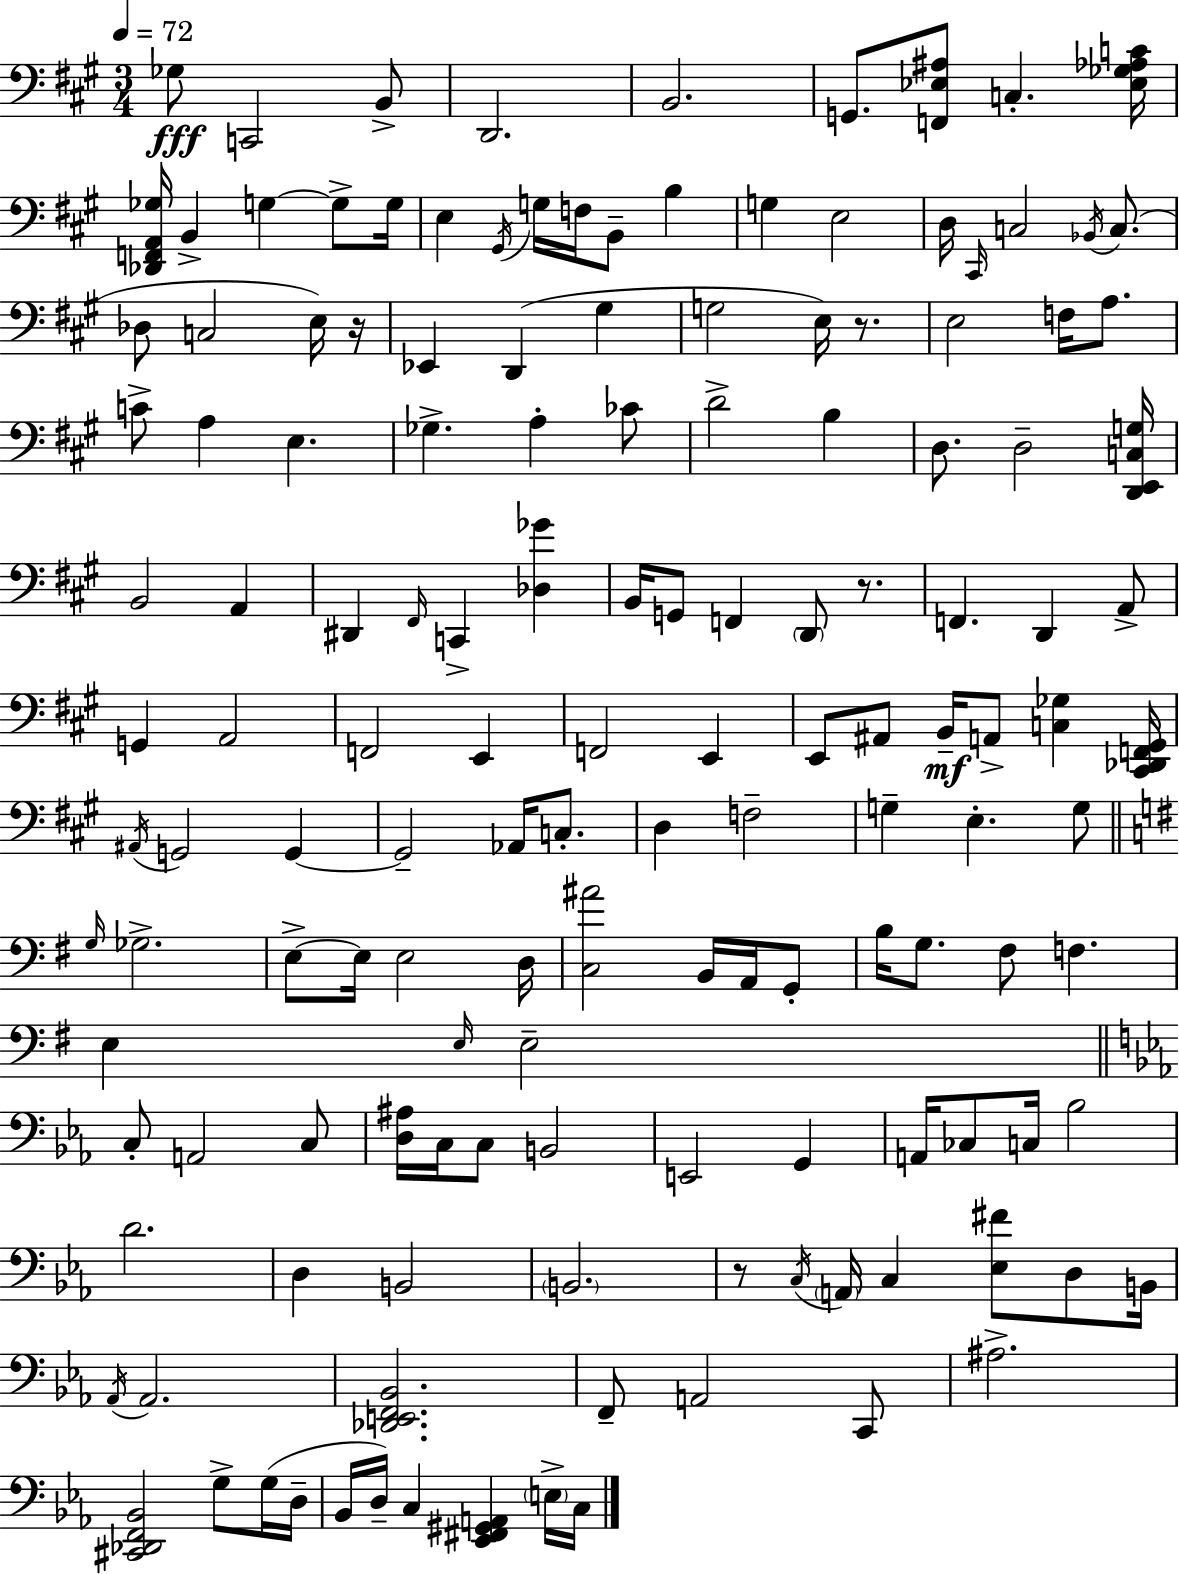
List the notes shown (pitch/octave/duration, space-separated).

Gb3/e C2/h B2/e D2/h. B2/h. G2/e. [F2,Eb3,A#3]/e C3/q. [Eb3,Gb3,Ab3,C4]/s [Db2,F2,A2,Gb3]/s B2/q G3/q G3/e G3/s E3/q {G#2/s} G3/s F3/s B2/e B3/q G3/q E3/h D3/s {C#2/s} C3/h {Bb2/s} C3/e. Db3/e C3/h E3/s R/s Eb2/q D2/q G#3/q G3/h E3/s R/e. E3/h F3/s A3/e. C4/e A3/q E3/q. Gb3/q. A3/q Cb4/e D4/h B3/q D3/e. D3/h [D2,E2,C3,G3]/s B2/h A2/q D#2/q {F#2/s} C2/q [Db3,Gb4]/q B2/s G2/e F2/q D2/e R/e. F2/q. D2/q A2/e G2/q A2/h F2/h E2/q F2/h E2/q E2/e A#2/e B2/s A2/e [C3,Gb3]/q [C#2,Db2,F2,G#2]/s {A#2/s} G2/h G2/q G2/h Ab2/s C3/e. D3/q F3/h G3/q E3/q. G3/e {G3/s} Gb3/h. E3/e E3/s E3/h D3/s [C3,A#4]/h B2/s A2/s G2/e B3/s G3/e. F#3/e F3/q. E3/q {E3/s} E3/h C3/e A2/h C3/e [D3,A#3]/s C3/s C3/e B2/h E2/h G2/q A2/s Cb3/e C3/s Bb3/h D4/h. D3/q B2/h B2/h. R/e {C3/s} A2/s C3/q [Eb3,F#4]/e D3/e B2/s {Ab2/s} Ab2/h. [Db2,E2,F2,Bb2]/h. F2/e A2/h C2/e A#3/h. [C#2,Db2,F2,Bb2]/h G3/e G3/s D3/s Bb2/s D3/s C3/q [Eb2,F#2,G#2,A2]/q E3/s C3/s